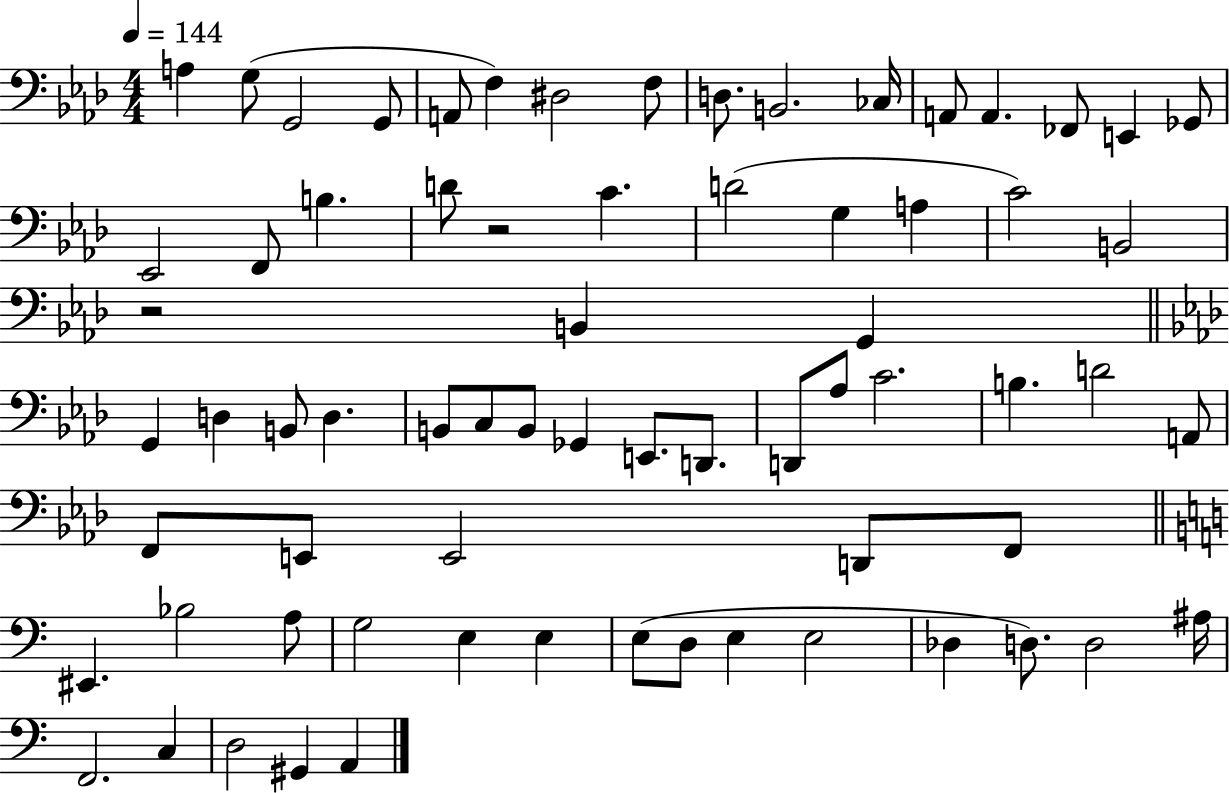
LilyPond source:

{
  \clef bass
  \numericTimeSignature
  \time 4/4
  \key aes \major
  \tempo 4 = 144
  a4 g8( g,2 g,8 | a,8 f4) dis2 f8 | d8. b,2. ces16 | a,8 a,4. fes,8 e,4 ges,8 | \break ees,2 f,8 b4. | d'8 r2 c'4. | d'2( g4 a4 | c'2) b,2 | \break r2 b,4 g,4 | \bar "||" \break \key f \minor g,4 d4 b,8 d4. | b,8 c8 b,8 ges,4 e,8. d,8. | d,8 aes8 c'2. | b4. d'2 a,8 | \break f,8 e,8 e,2 d,8 f,8 | \bar "||" \break \key c \major eis,4. bes2 a8 | g2 e4 e4 | e8( d8 e4 e2 | des4 d8.) d2 ais16 | \break f,2. c4 | d2 gis,4 a,4 | \bar "|."
}